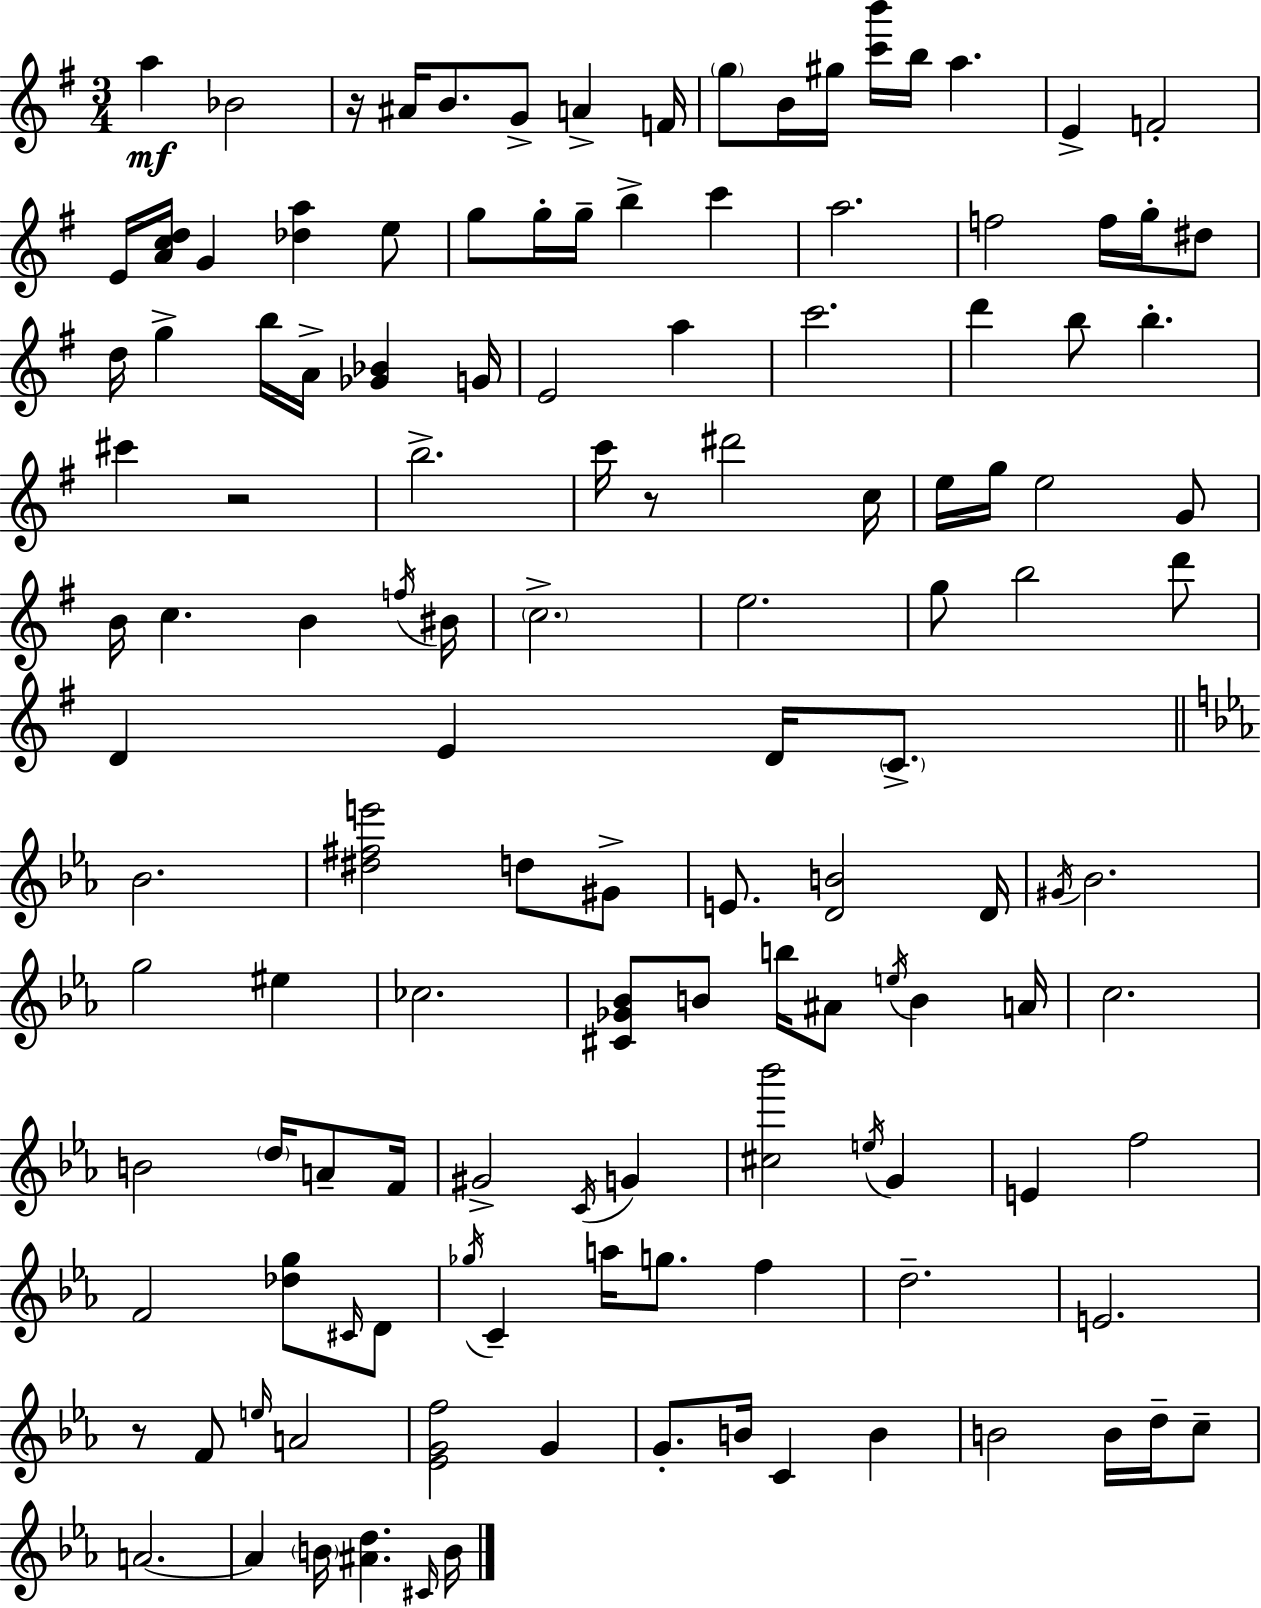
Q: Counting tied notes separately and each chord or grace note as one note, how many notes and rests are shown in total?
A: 131